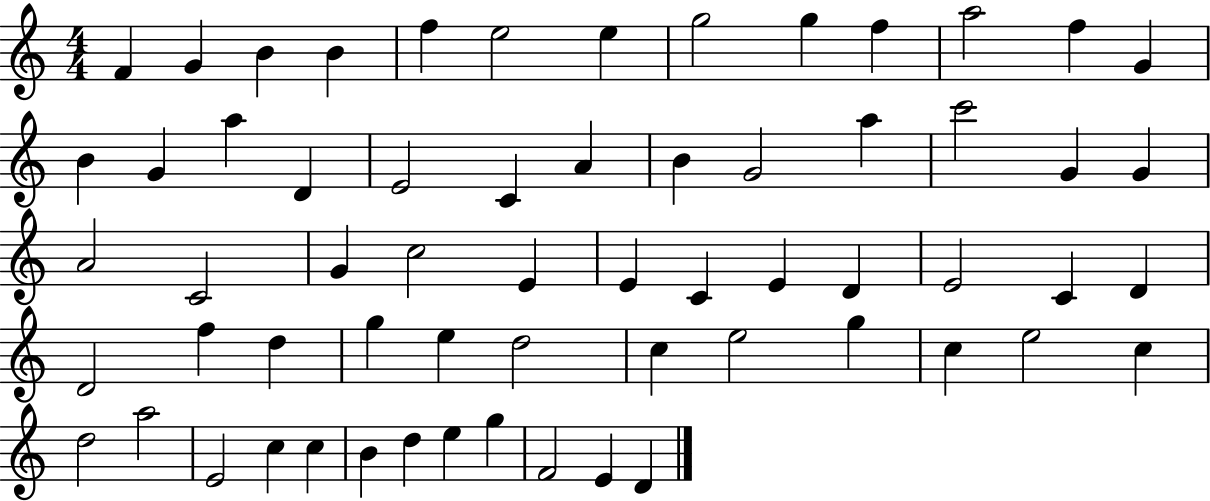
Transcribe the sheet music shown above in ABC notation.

X:1
T:
M:4/4
L:1/8
K:C
F2 G2 B2 B2 | f2 e4 e2 | g4 g2 f2 | a4 f2 G2 |
B2 G2 a2 D2 | E4 C2 A2 | B2 G4 a2 | c'4 G2 G2 |
A4 C4 | G2 c4 E2 | E2 C2 E2 D2 | E4 C2 D2 |
D4 f2 d2 | g2 e2 d4 | c2 e4 g2 | c2 e4 c2 |
d4 a4 | E4 c2 c2 | B2 d2 e2 g2 | F4 E2 D2 |]